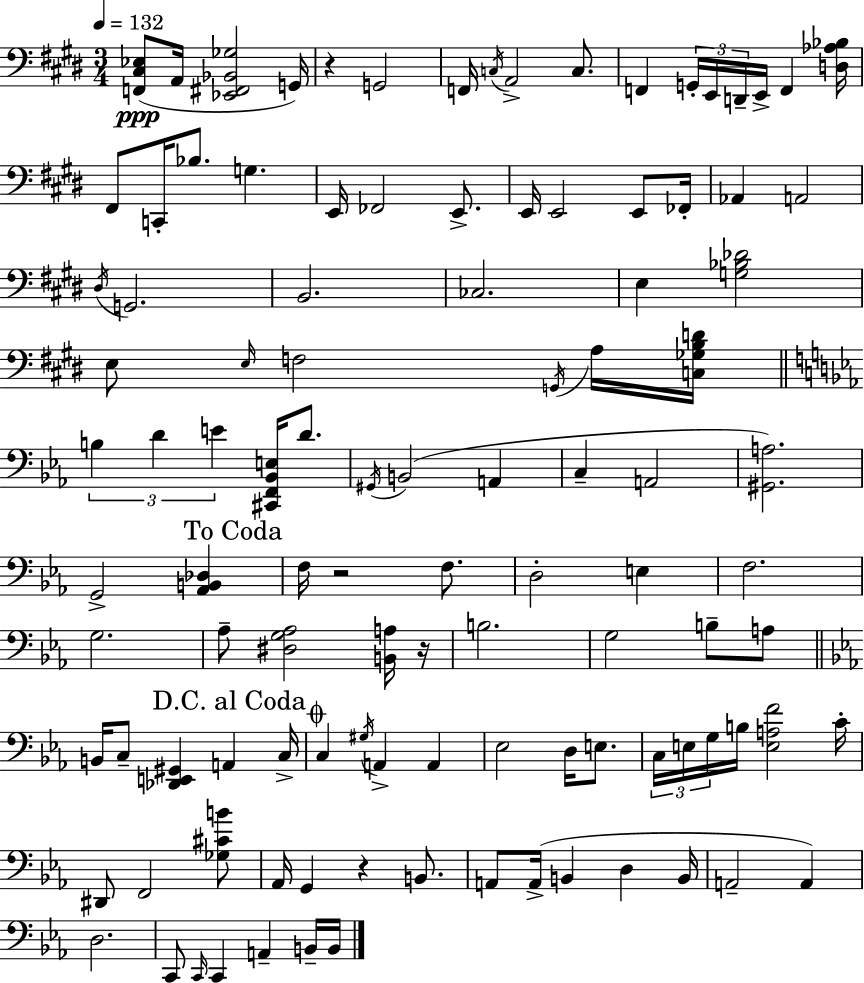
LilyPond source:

{
  \clef bass
  \numericTimeSignature
  \time 3/4
  \key e \major
  \tempo 4 = 132
  <f, cis ees>8(\ppp a,16 <ees, fis, bes, ges>2 g,16) | r4 g,2 | f,16 \acciaccatura { c16 } a,2-> c8. | f,4 \tuplet 3/2 { g,16-. e,16 d,16-- } e,16-> f,4 <d aes bes>16 | \break fis,8 c,16-. bes8. g4. | e,16 fes,2 e,8.-> | e,16 e,2 e,8 fes,16-. | aes,4 a,2 | \break \acciaccatura { dis16 } g,2. | b,2. | ces2. | e4 <g bes des'>2 | \break e8 \grace { e16 } f2 \acciaccatura { g,16 } a16 <c ges b d'>16 | \bar "||" \break \key ees \major \tuplet 3/2 { b4 d'4 e'4 } <cis, f, bes, e>16 d'8. | \acciaccatura { gis,16 }( b,2 a,4 | c4-- a,2 | <gis, a>2.) | \break g,2-> <aes, b, des>4 | \once \override Score.RehearsalMark.break-visibility = #begin-of-line-invisible \once \override Score.RehearsalMark.self-alignment-X = #RIGHT \mark "To Coda" f16 r2 f8. | d2-. e4 | f2. | \break g2. | aes8-- <dis g aes>2 <b, a>16 r16 | b2. | g2 b8-- a8 | \break \bar "||" \break \key c \minor b,16 c8-- <des, e, gis,>4 a,4 c16-> | \once \override Score.RehearsalMark.break-visibility = #begin-of-line-invisible \once \override Score.RehearsalMark.self-alignment-X = #RIGHT \mark "D.C. al Coda" <>^\markup { \musicglyph "scripts.coda" } c4 \acciaccatura { gis16 } a,4-> a,4 | ees2 d16 e8. | \tuplet 3/2 { c16 e16 g16 } b16 <e a f'>2 c'16-. | \break dis,8 f,2 <ges cis' b'>8 | aes,16 g,4 r4 b,8. | a,8 a,16->( b,4 d4 b,16 | a,2-- a,4) | \break d2. | c,8 \grace { c,16 } c,4 a,4-- b,16-- b,16 | \bar "|."
}